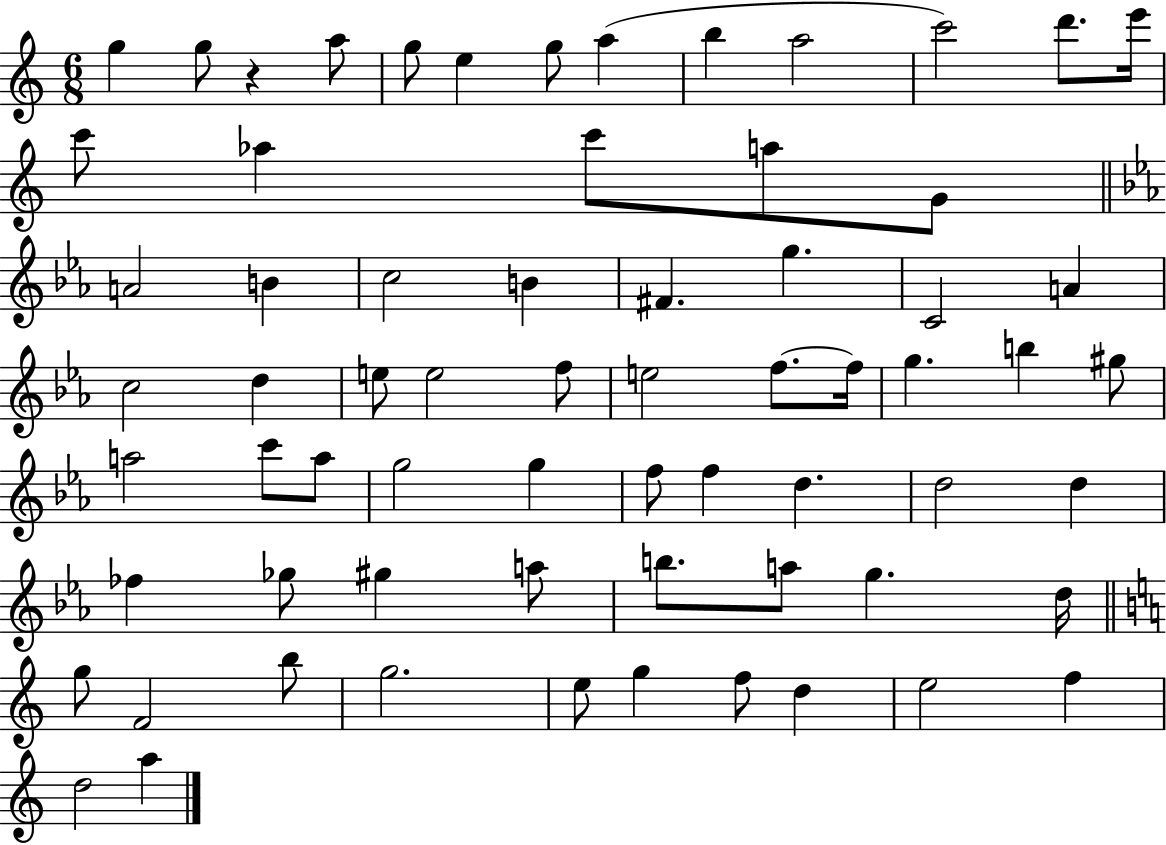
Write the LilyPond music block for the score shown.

{
  \clef treble
  \numericTimeSignature
  \time 6/8
  \key c \major
  g''4 g''8 r4 a''8 | g''8 e''4 g''8 a''4( | b''4 a''2 | c'''2) d'''8. e'''16 | \break c'''8 aes''4 c'''8 a''8 g'8 | \bar "||" \break \key ees \major a'2 b'4 | c''2 b'4 | fis'4. g''4. | c'2 a'4 | \break c''2 d''4 | e''8 e''2 f''8 | e''2 f''8.~ f''16 | g''4. b''4 gis''8 | \break a''2 c'''8 a''8 | g''2 g''4 | f''8 f''4 d''4. | d''2 d''4 | \break fes''4 ges''8 gis''4 a''8 | b''8. a''8 g''4. d''16 | \bar "||" \break \key c \major g''8 f'2 b''8 | g''2. | e''8 g''4 f''8 d''4 | e''2 f''4 | \break d''2 a''4 | \bar "|."
}